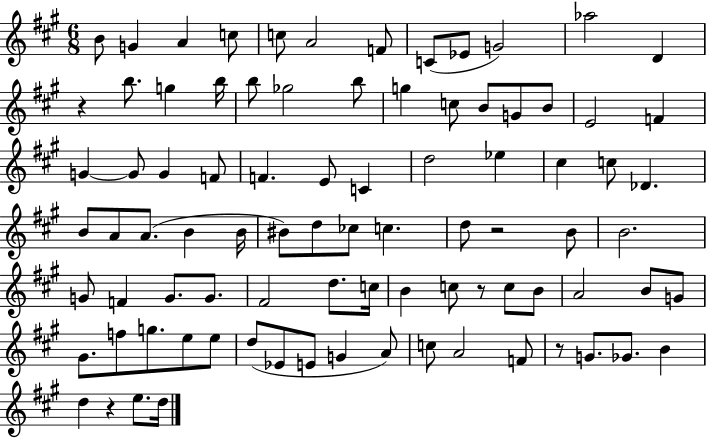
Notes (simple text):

B4/e G4/q A4/q C5/e C5/e A4/h F4/e C4/e Eb4/e G4/h Ab5/h D4/q R/q B5/e. G5/q B5/s B5/e Gb5/h B5/e G5/q C5/e B4/e G4/e B4/e E4/h F4/q G4/q G4/e G4/q F4/e F4/q. E4/e C4/q D5/h Eb5/q C#5/q C5/e Db4/q. B4/e A4/e A4/e. B4/q B4/s B#4/e D5/e Cb5/e C5/q. D5/e R/h B4/e B4/h. G4/e F4/q G4/e. G4/e. F#4/h D5/e. C5/s B4/q C5/e R/e C5/e B4/e A4/h B4/e G4/e G#4/e. F5/e G5/e. E5/e E5/e D5/e Eb4/e E4/e G4/q A4/e C5/e A4/h F4/e R/e G4/e. Gb4/e. B4/q D5/q R/q E5/e. D5/s